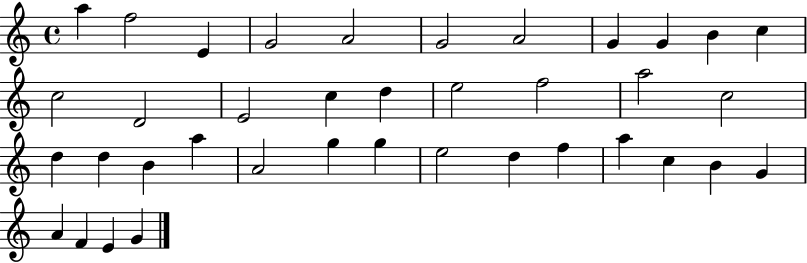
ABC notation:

X:1
T:
M:C
L:1/8
K:C
a2 f4 E2 | G4 A4 | G4 A4 | G2 G2 B2 c2 |
c4 D4 | E4 c2 d2 | e4 f4 | a4 c4 |
d2 d2 B2 a2 | A4 g2 g2 | e4 d2 f2 | a2 c2 B2 G2 |
A2 F2 E2 G2 |]